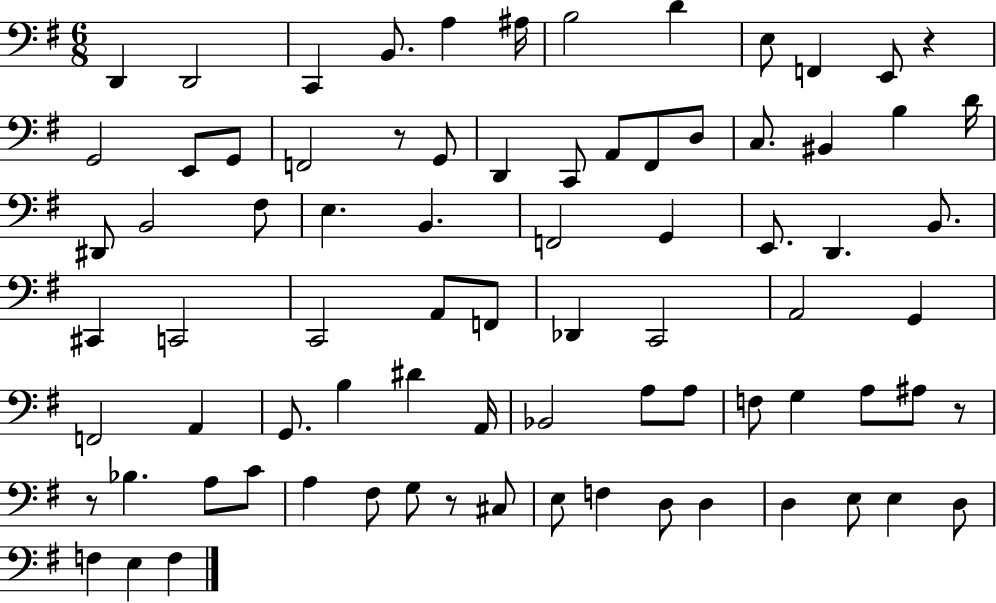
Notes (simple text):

D2/q D2/h C2/q B2/e. A3/q A#3/s B3/h D4/q E3/e F2/q E2/e R/q G2/h E2/e G2/e F2/h R/e G2/e D2/q C2/e A2/e F#2/e D3/e C3/e. B#2/q B3/q D4/s D#2/e B2/h F#3/e E3/q. B2/q. F2/h G2/q E2/e. D2/q. B2/e. C#2/q C2/h C2/h A2/e F2/e Db2/q C2/h A2/h G2/q F2/h A2/q G2/e. B3/q D#4/q A2/s Bb2/h A3/e A3/e F3/e G3/q A3/e A#3/e R/e R/e Bb3/q. A3/e C4/e A3/q F#3/e G3/e R/e C#3/e E3/e F3/q D3/e D3/q D3/q E3/e E3/q D3/e F3/q E3/q F3/q